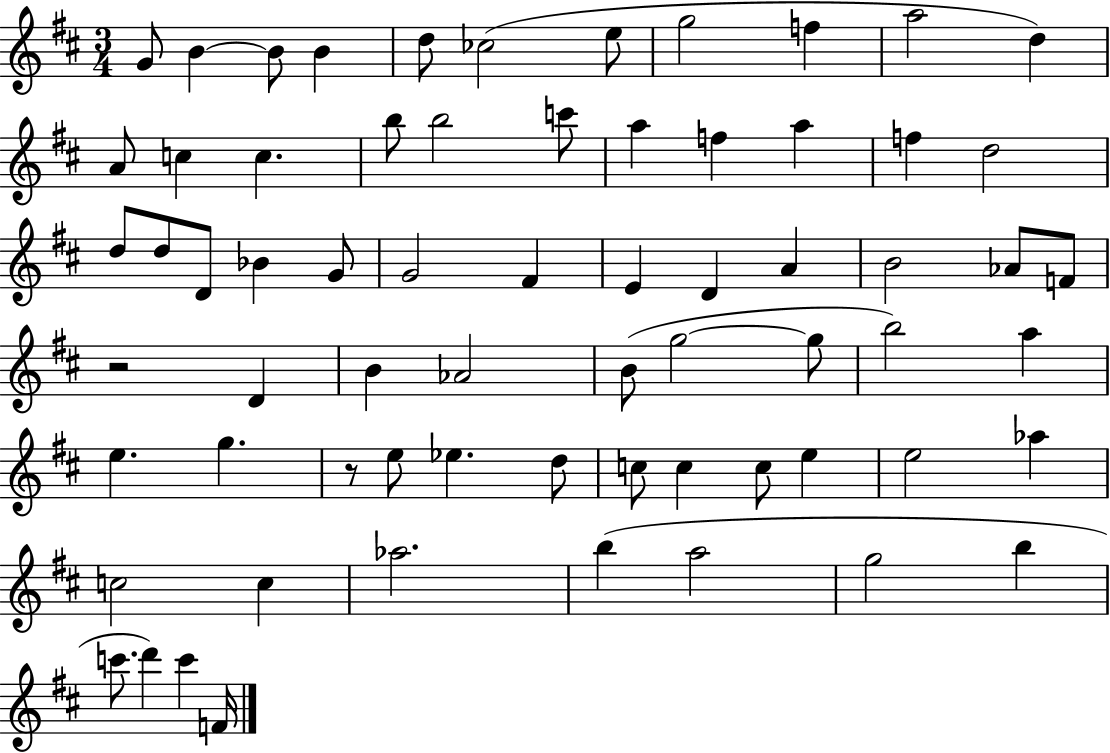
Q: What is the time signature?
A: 3/4